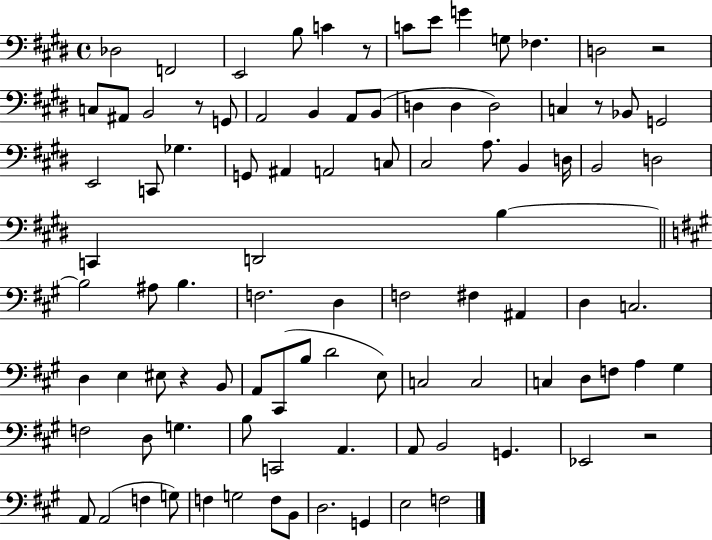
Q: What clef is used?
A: bass